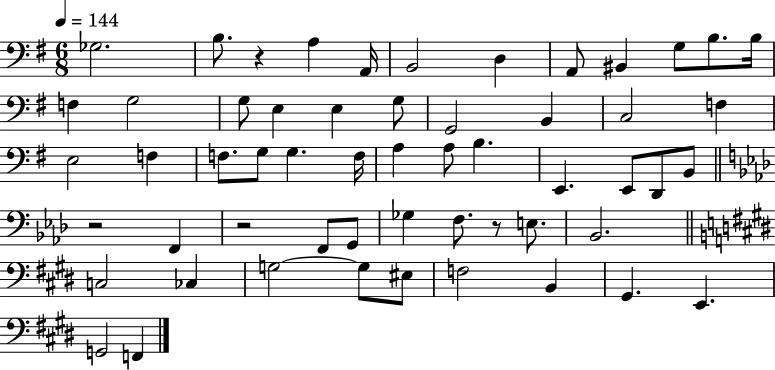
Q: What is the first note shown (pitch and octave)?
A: Gb3